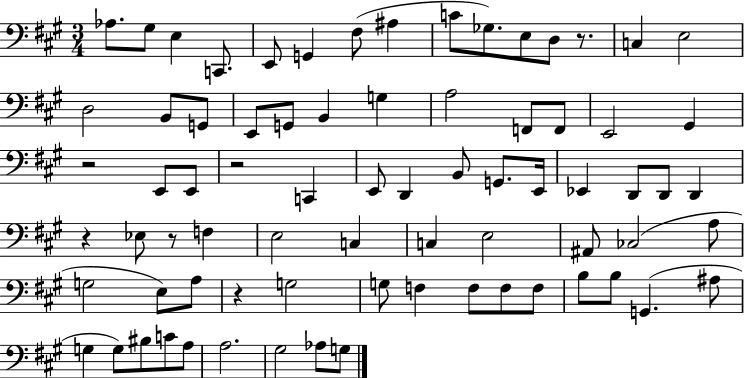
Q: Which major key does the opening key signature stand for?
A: A major